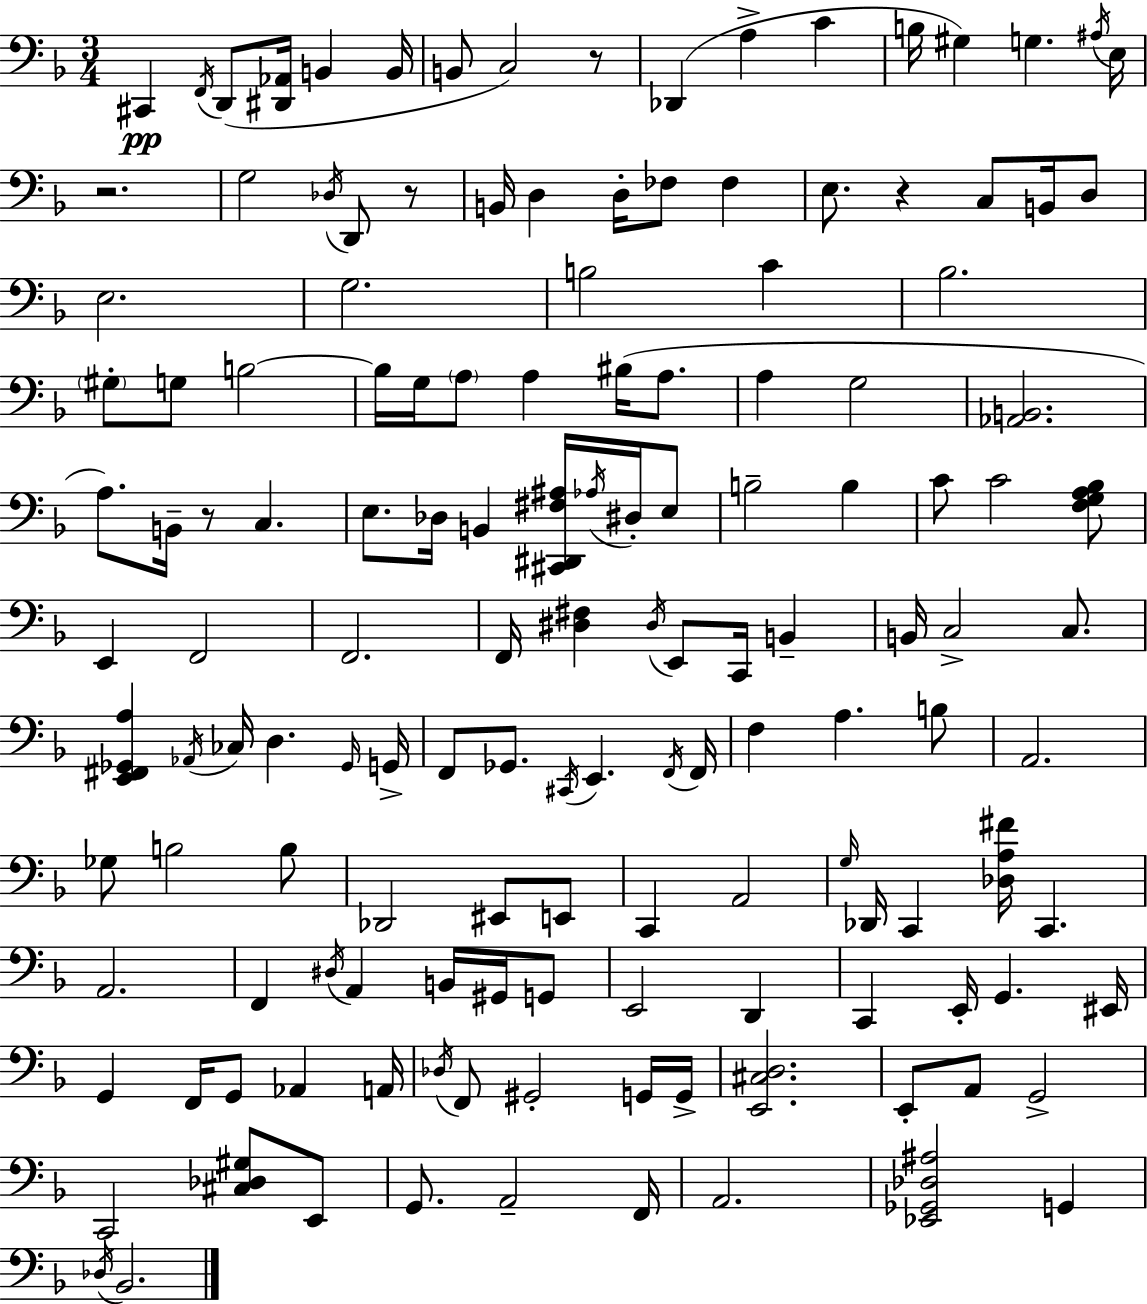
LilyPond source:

{
  \clef bass
  \numericTimeSignature
  \time 3/4
  \key d \minor
  cis,4\pp \acciaccatura { f,16 } d,8( <dis, aes,>16 b,4 b,16 | b,8 c2) r8 | des,4( a4-> c'4 | b16 gis4) g4. \acciaccatura { ais16 } e16 | \break r2. | g2 \acciaccatura { des16 } d,8 r8 | b,16 d4 d16-. fes8 fes4 | e8. r4 c8 b,16 d8 | \break e2. | g2. | b2 c'4 | bes2. | \break \parenthesize gis8-. g8 b2~ | b16 g16 \parenthesize a8 a4 bis16( a8. | a4 g2 | <aes, b,>2. | \break a8.) b,16-- r8 c4. | e8. des16 b,4 <cis, dis, fis ais>16 \acciaccatura { aes16 } dis16-. e8 | b2-- b4 | c'8 c'2 <f g a bes>8 | \break e,4 f,2 | f,2. | f,16 <dis fis>4 \acciaccatura { dis16 } e,8 c,16 b,4-- | b,16 c2-> c8. | \break <e, fis, ges, a>4 \acciaccatura { aes,16 } ces16 d4. \grace { ges,16 } g,16-> | f,8 ges,8. \acciaccatura { cis,16 } e,4. \acciaccatura { f,16 } f,16 | f4 a4. b8 | a,2. | \break ges8 b2 b8 | des,2 eis,8 e,8 | c,4 a,2 | \grace { g16 } des,16 c,4 <des a fis'>16 c,4. | \break a,2. | f,4 \acciaccatura { dis16 } a,4 b,16 gis,16 g,8 | e,2 d,4 | c,4 e,16-. g,4. eis,16 | \break g,4 f,16 g,8 aes,4 a,16 | \acciaccatura { des16 } f,8 gis,2-. g,16 g,16-> | <e, cis d>2. | e,8-. a,8 g,2-> | \break c,2 <cis des gis>8 e,8 | g,8. a,2-- f,16 | a,2. | <ees, ges, des ais>2 g,4 | \break \acciaccatura { des16 } bes,2. | \bar "|."
}